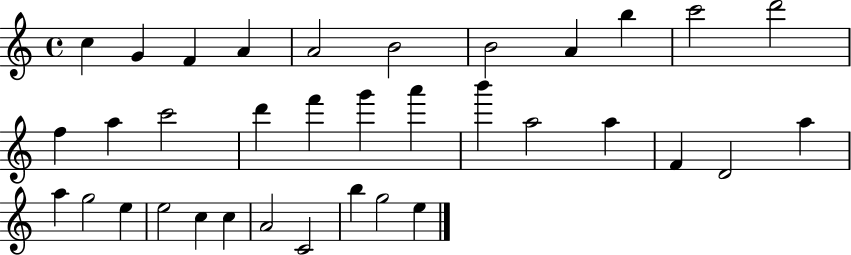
{
  \clef treble
  \time 4/4
  \defaultTimeSignature
  \key c \major
  c''4 g'4 f'4 a'4 | a'2 b'2 | b'2 a'4 b''4 | c'''2 d'''2 | \break f''4 a''4 c'''2 | d'''4 f'''4 g'''4 a'''4 | b'''4 a''2 a''4 | f'4 d'2 a''4 | \break a''4 g''2 e''4 | e''2 c''4 c''4 | a'2 c'2 | b''4 g''2 e''4 | \break \bar "|."
}